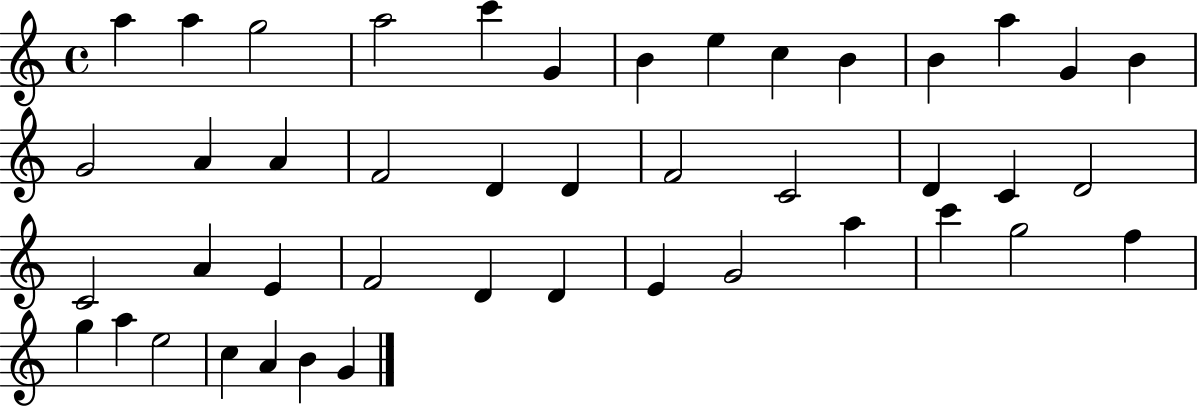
A5/q A5/q G5/h A5/h C6/q G4/q B4/q E5/q C5/q B4/q B4/q A5/q G4/q B4/q G4/h A4/q A4/q F4/h D4/q D4/q F4/h C4/h D4/q C4/q D4/h C4/h A4/q E4/q F4/h D4/q D4/q E4/q G4/h A5/q C6/q G5/h F5/q G5/q A5/q E5/h C5/q A4/q B4/q G4/q